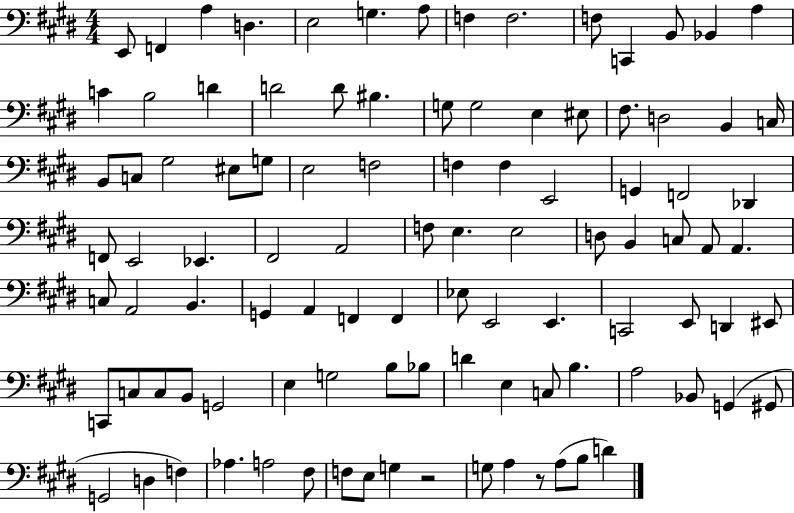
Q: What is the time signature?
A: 4/4